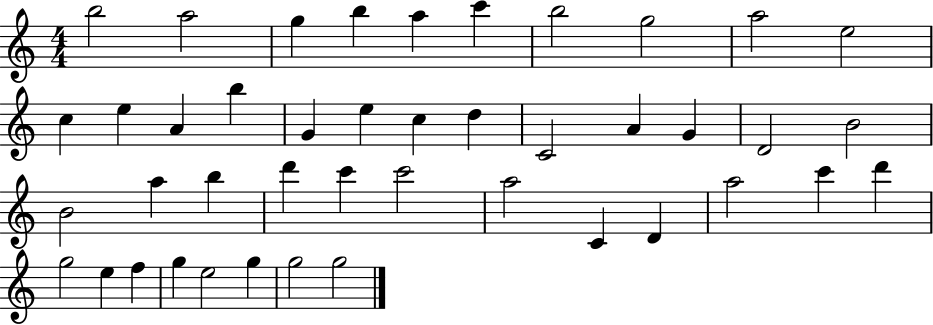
B5/h A5/h G5/q B5/q A5/q C6/q B5/h G5/h A5/h E5/h C5/q E5/q A4/q B5/q G4/q E5/q C5/q D5/q C4/h A4/q G4/q D4/h B4/h B4/h A5/q B5/q D6/q C6/q C6/h A5/h C4/q D4/q A5/h C6/q D6/q G5/h E5/q F5/q G5/q E5/h G5/q G5/h G5/h